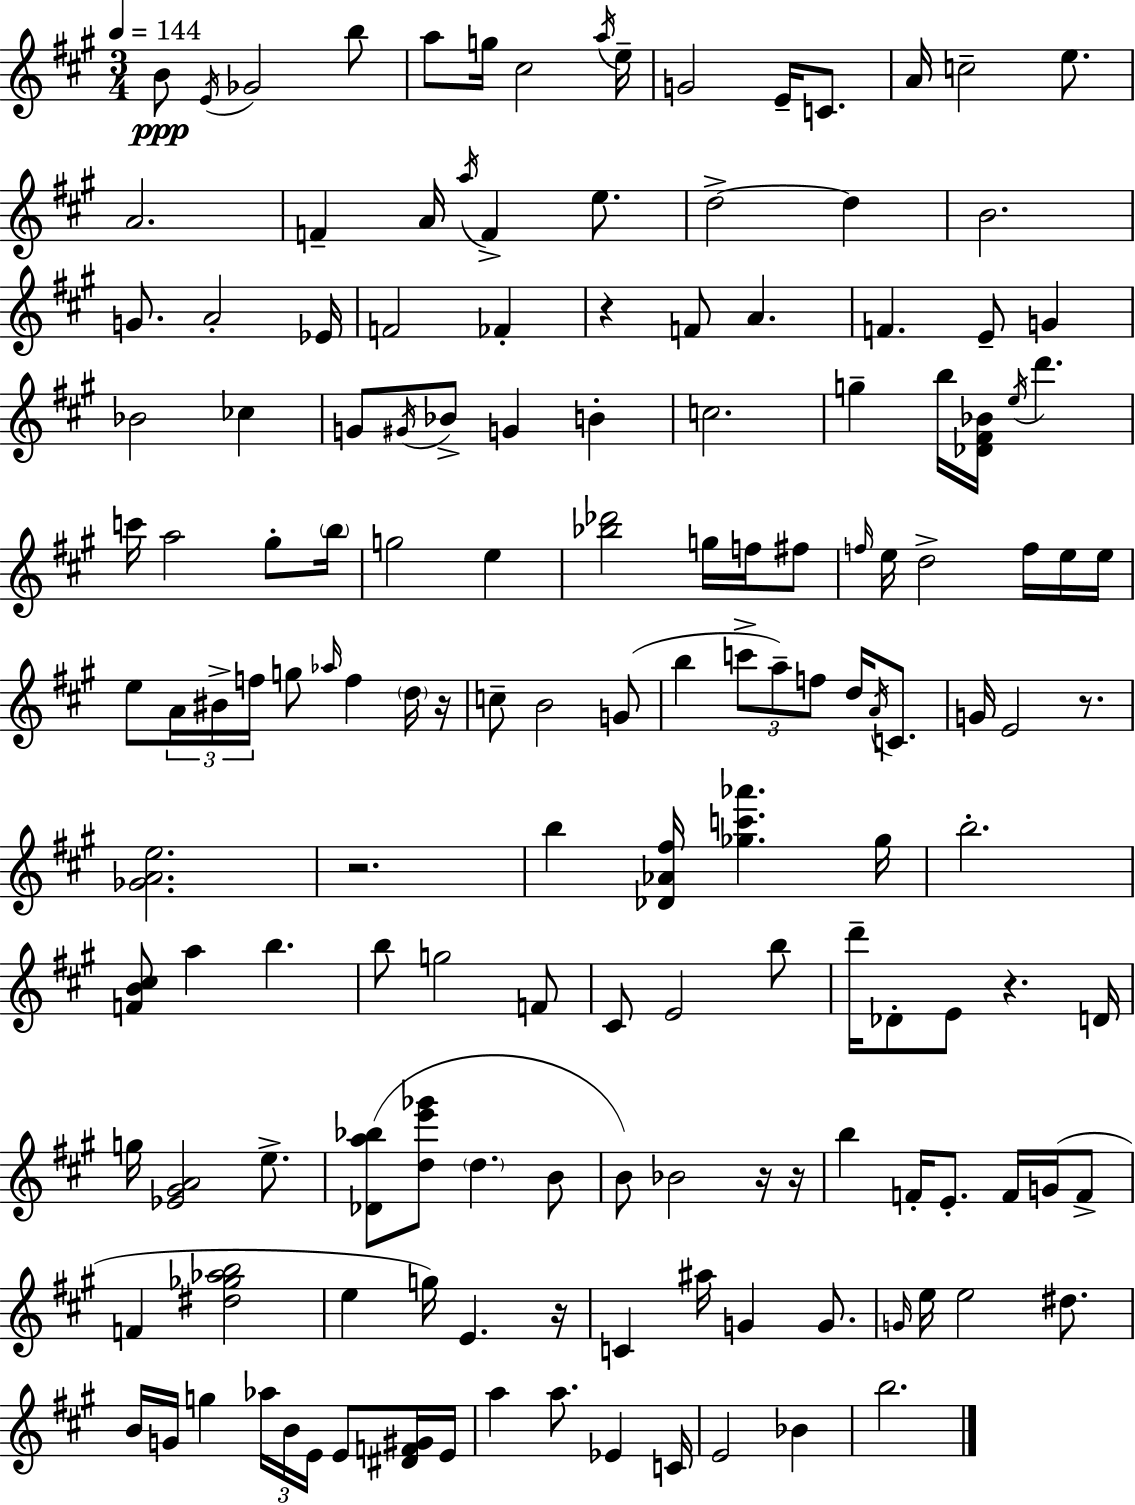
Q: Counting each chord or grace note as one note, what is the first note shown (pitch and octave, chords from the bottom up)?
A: B4